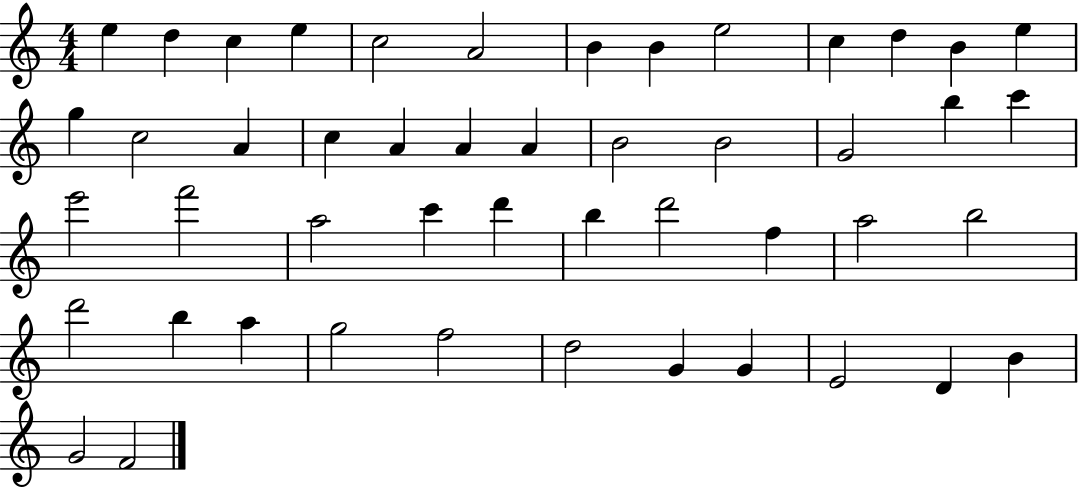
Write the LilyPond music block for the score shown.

{
  \clef treble
  \numericTimeSignature
  \time 4/4
  \key c \major
  e''4 d''4 c''4 e''4 | c''2 a'2 | b'4 b'4 e''2 | c''4 d''4 b'4 e''4 | \break g''4 c''2 a'4 | c''4 a'4 a'4 a'4 | b'2 b'2 | g'2 b''4 c'''4 | \break e'''2 f'''2 | a''2 c'''4 d'''4 | b''4 d'''2 f''4 | a''2 b''2 | \break d'''2 b''4 a''4 | g''2 f''2 | d''2 g'4 g'4 | e'2 d'4 b'4 | \break g'2 f'2 | \bar "|."
}